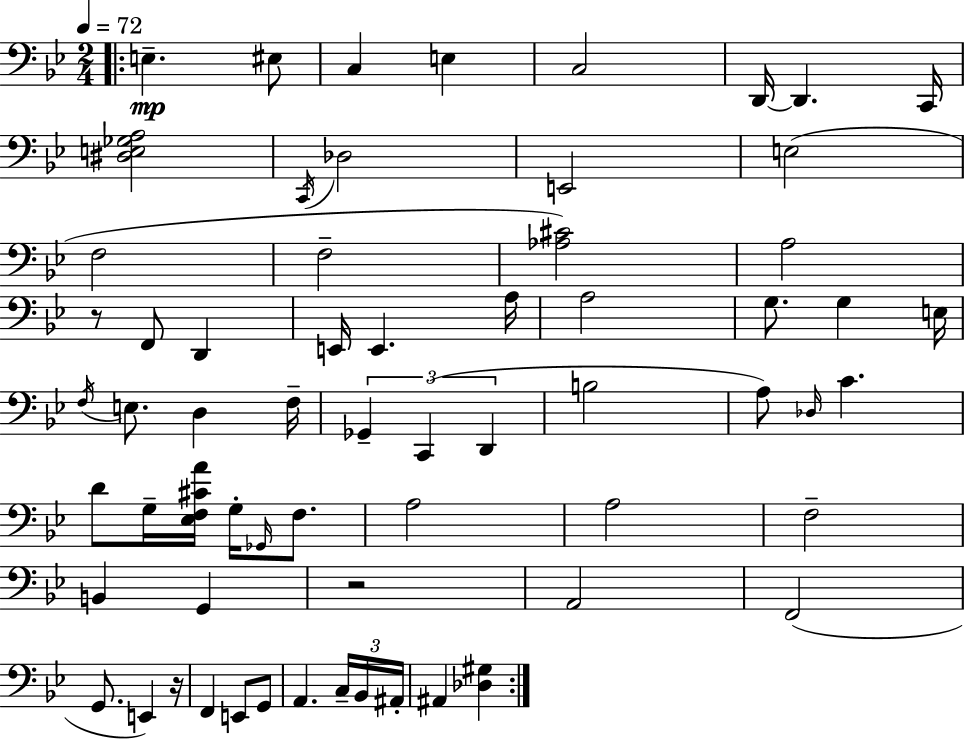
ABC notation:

X:1
T:
M:2/4
L:1/8
Q:1/4=72
K:Gm clef=bass
|: !mp!!tenuto!=E,3 ^E, | C,2 =E,2 | C,4 | D,,/2- D,,3 C,,/2 |
[^D,=E,_G,A,]4 | {/C,,/2} _D,4 | =E,,4 | (=E,4 |
F,4 | !tenuto!F,4 | [_A,^C]4) | A,4 |
z F,, D,,2 | =E,,/2 =E,,3 A,/2 | A,4 | G,3/2 G,2 =E,/2 |
{/F,/2} =E,3/2 D,2 !tenuto!F,/2 | (3!tenuto!_G,,2 (C,,2 D,,2 | =B,4 | A,) {_D,/2} C3 |
D !tenuto!G,/2 [E,F,^CA]/2 .G,/2 {_G,,/2} F,3/2 | A,4 | A,4 | !tenuto!F,4 |
=B,,2 G,,2 | z4 | A,,4 | (F,,4 |
G,,3/2 =E,,2) z/2 | F,,2 =E,, G,, | A,,3 (3!tenuto!C,/2 B,,/2 .^A,,/2 | ^A,,2 [_D,^G,]2 :|